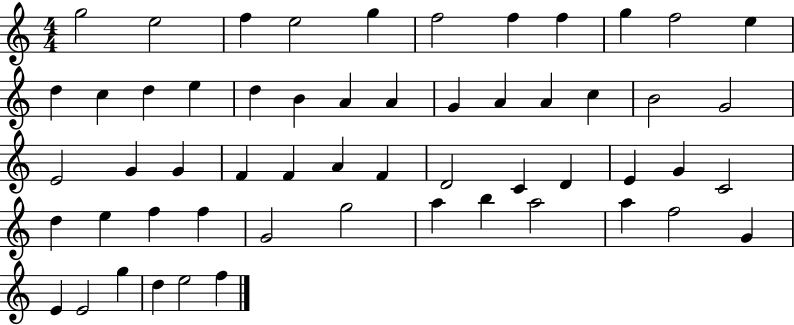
X:1
T:
M:4/4
L:1/8
K:C
g4 e4 | f2 e4 g2 | f4 f2 f2 | g2 f4 e2 |
d2 c2 d2 e2 | d2 B2 A2 A2 | G2 A2 A2 c2 | B4 G4 |
E4 G2 G2 | F2 F2 A2 F2 | D4 C2 D2 | E2 G2 C4 |
d2 e2 f2 f2 | G4 g4 | a2 b2 a4 | a2 f4 G2 |
E2 E4 g2 | d2 e4 f2 |]